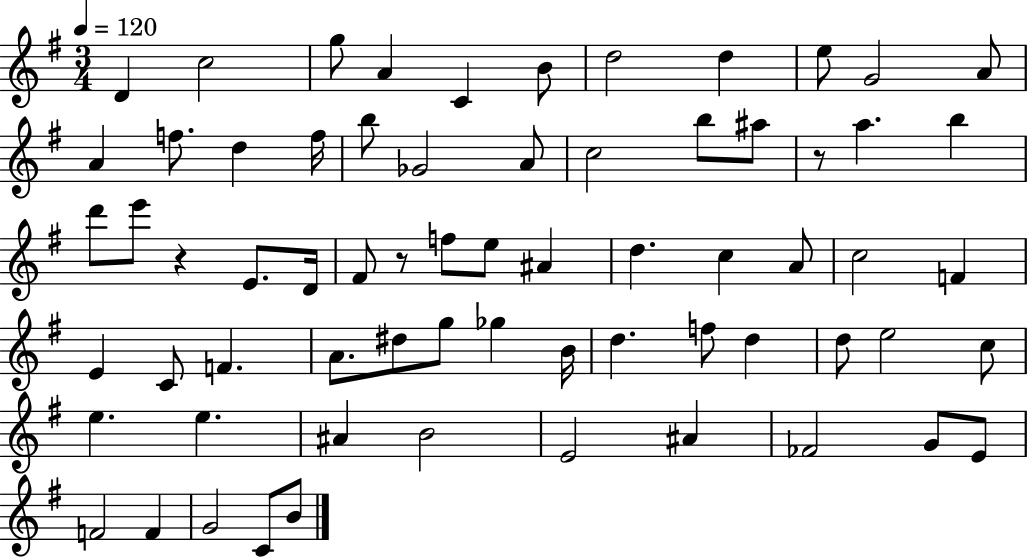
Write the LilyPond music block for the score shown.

{
  \clef treble
  \numericTimeSignature
  \time 3/4
  \key g \major
  \tempo 4 = 120
  d'4 c''2 | g''8 a'4 c'4 b'8 | d''2 d''4 | e''8 g'2 a'8 | \break a'4 f''8. d''4 f''16 | b''8 ges'2 a'8 | c''2 b''8 ais''8 | r8 a''4. b''4 | \break d'''8 e'''8 r4 e'8. d'16 | fis'8 r8 f''8 e''8 ais'4 | d''4. c''4 a'8 | c''2 f'4 | \break e'4 c'8 f'4. | a'8. dis''8 g''8 ges''4 b'16 | d''4. f''8 d''4 | d''8 e''2 c''8 | \break e''4. e''4. | ais'4 b'2 | e'2 ais'4 | fes'2 g'8 e'8 | \break f'2 f'4 | g'2 c'8 b'8 | \bar "|."
}